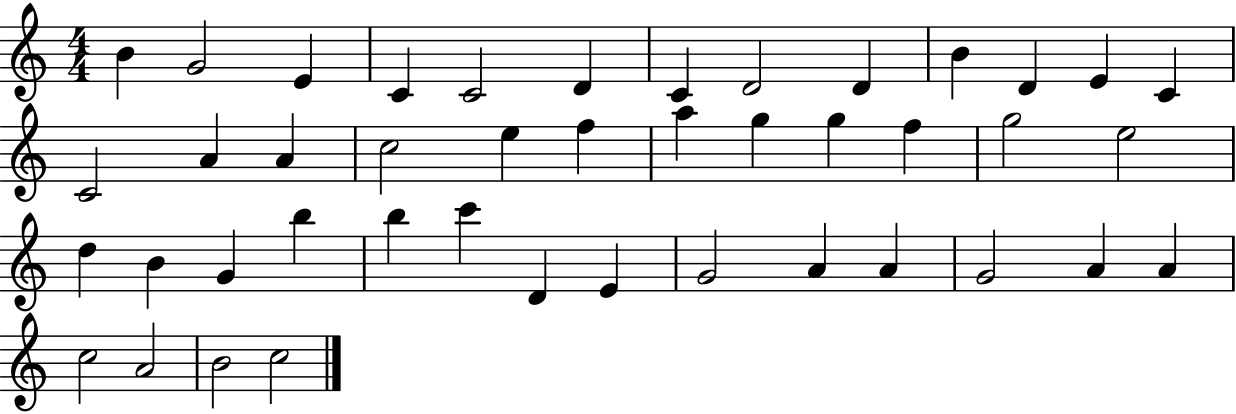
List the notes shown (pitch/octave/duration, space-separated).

B4/q G4/h E4/q C4/q C4/h D4/q C4/q D4/h D4/q B4/q D4/q E4/q C4/q C4/h A4/q A4/q C5/h E5/q F5/q A5/q G5/q G5/q F5/q G5/h E5/h D5/q B4/q G4/q B5/q B5/q C6/q D4/q E4/q G4/h A4/q A4/q G4/h A4/q A4/q C5/h A4/h B4/h C5/h